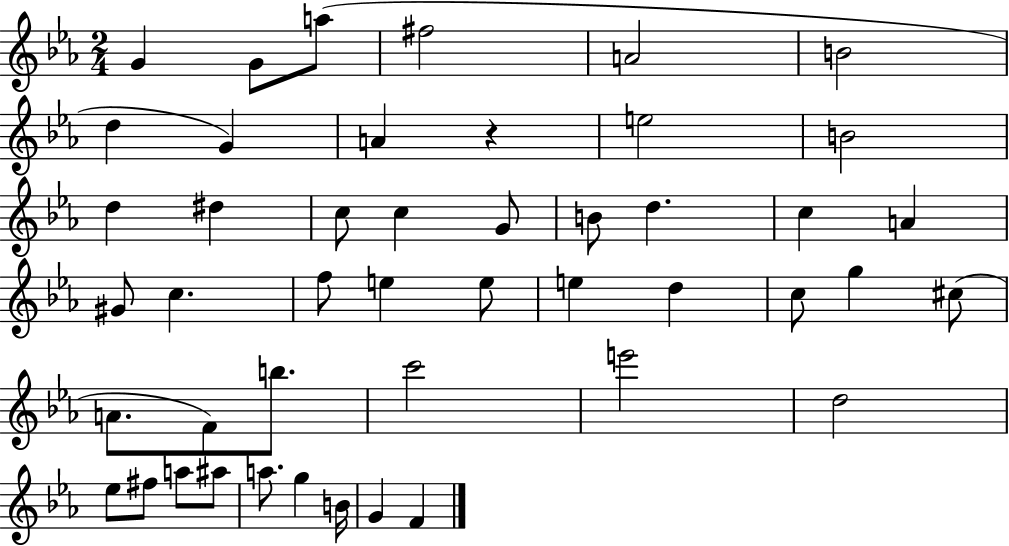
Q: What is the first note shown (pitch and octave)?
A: G4